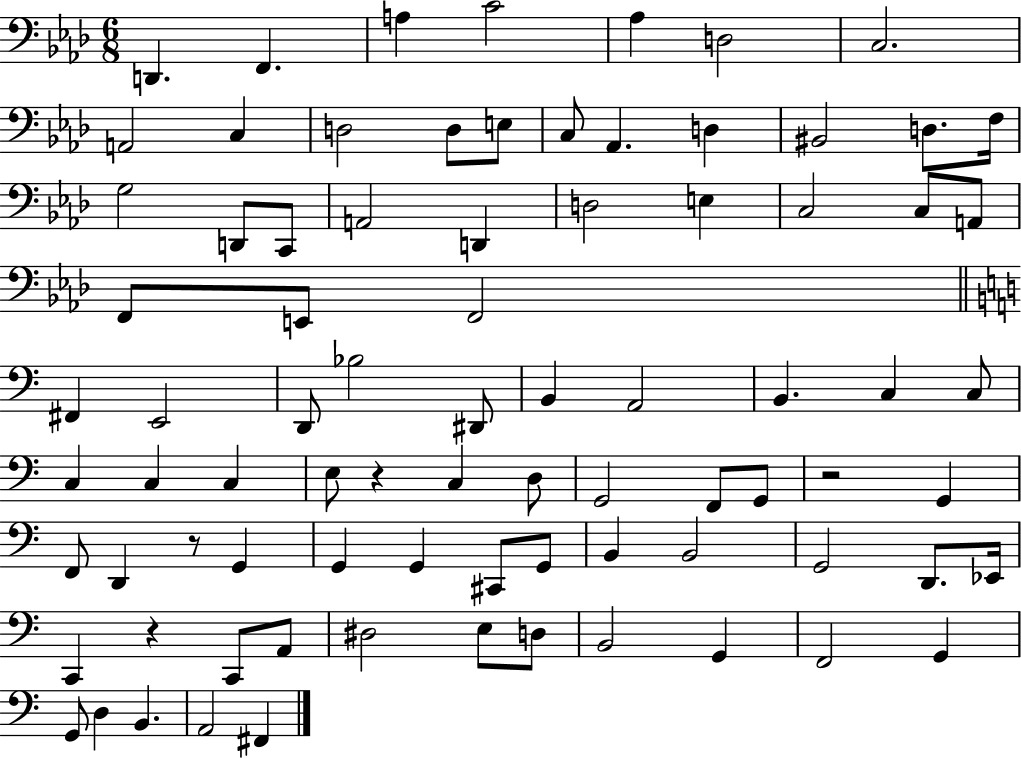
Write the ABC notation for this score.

X:1
T:
M:6/8
L:1/8
K:Ab clef=bass
=D,,3 F,,3 | =A,2 C4 | A,2 =D,4 | C,6 |
=A,,4 C,2 | =D,4 =D, =E, | C, A,,3 =D,2 | ^B,,4 =D,3/2 F,/2 |
G,4 =D,, C,, | =A,,4 =D,,2 | =D,4 =E,2 | C,4 C, =A,, |
F,, =E,, F,,4 ||
K:C clef=bass
^F,,2 E,,4 | D,, _B,4 ^D,, | B,,2 A,,4 | B,,3 C,2 C, |
C,2 C,2 C,2 | E, z2 C,2 D, | G,,4 F,, G,, | z4 G,,2 |
F,, D,,2 z G,,2 | G,,2 G,,2 ^C,, G,, | B,,2 B,,4 | G,,4 D,,3/2 _E,,/2 |
C,,2 z2 C,, A,, | ^D,4 E, =D, | B,,4 G,,2 | F,,4 G,,2 |
G,, D,2 B,,3 | A,,4 ^F,,2 |]